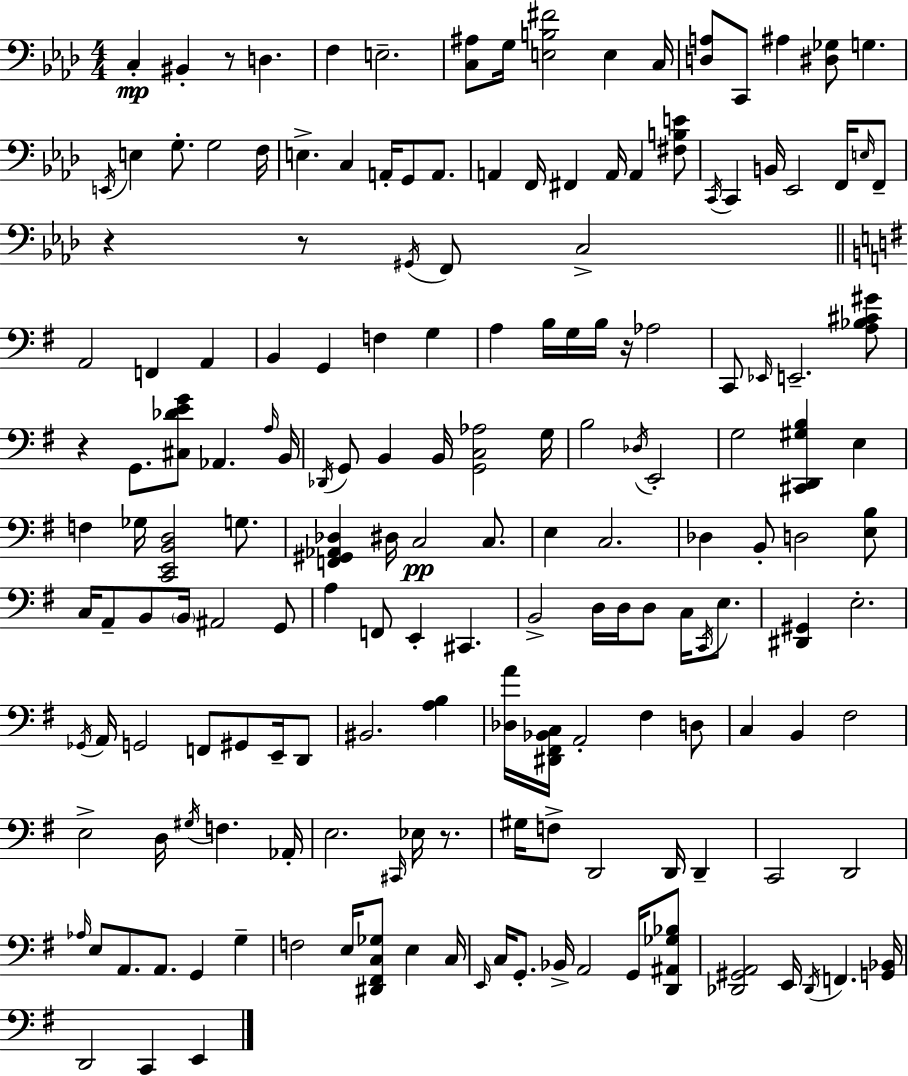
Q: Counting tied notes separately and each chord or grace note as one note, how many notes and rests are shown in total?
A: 171